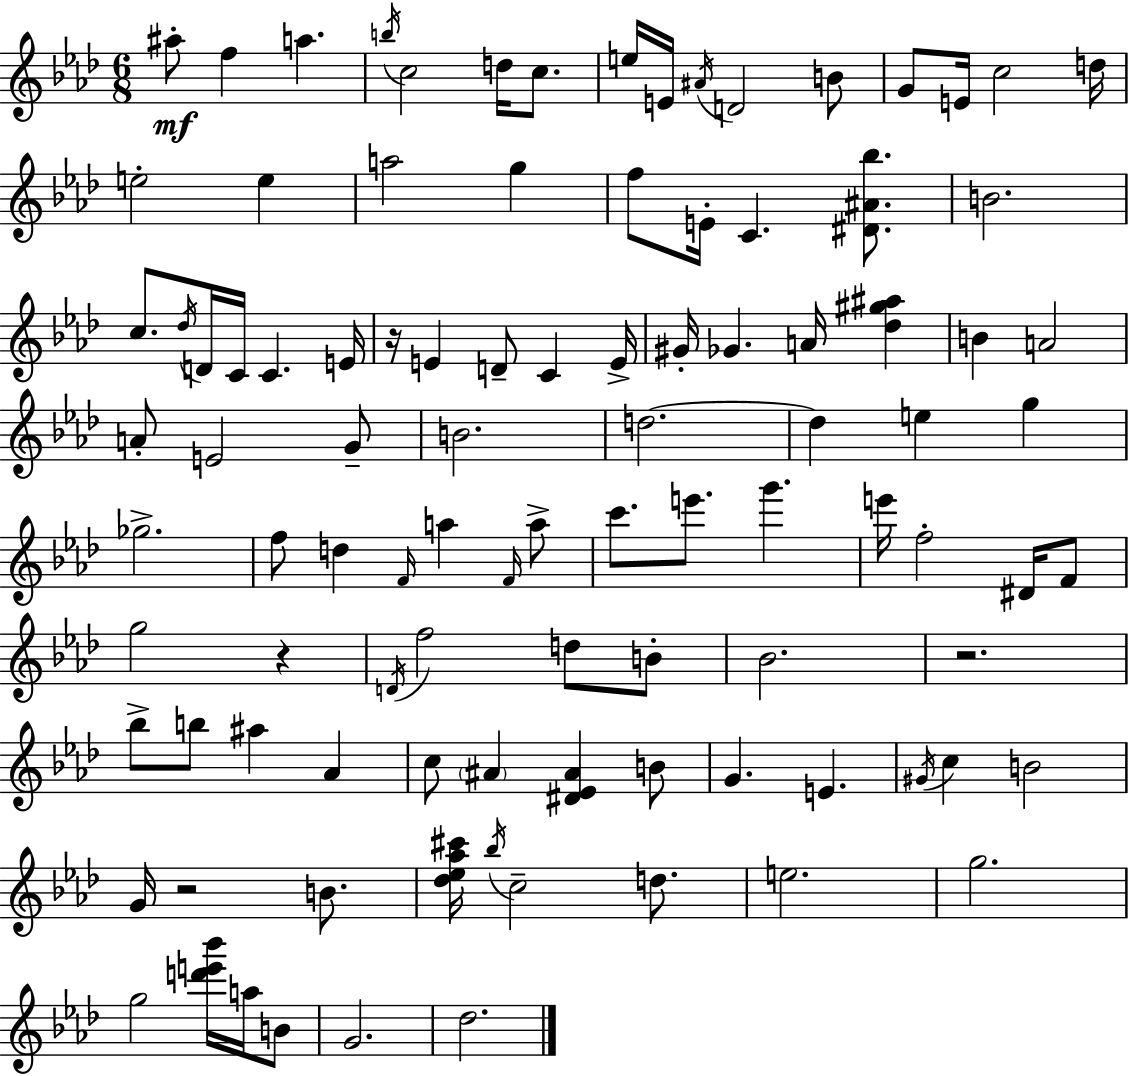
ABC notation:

X:1
T:
M:6/8
L:1/8
K:Fm
!mf!.^a f2 =a3 | {/=b/2} c4 =d/2 c3/2 | =e/2 =E/2 {/^A/2} =D4 =B | G =E/2 c4 =d/2 |
.=e4 =e2 | =a4 g2 | f .=E/2 C3 [^D^Ab]3/2 | =B6 |
c3/2 {/d/2} =D/2 C/2 C3 =E/2 | z/2 =E2 !tenuto!=D C2 !accent!=E/2 | .^G/2 _G3 =A/2 [d^g^a]2 | =B2 =A4 |
.=A =E4 !tenuto!G | =B6 | =d6- | =d2 =e2 g2 |
!accent!_g6 | f =d2 {F/2} =a2 {F/2} !accent!=a | c'3/2 =e'3/2 g'3 | =e'/2 .f4 ^D/2 F |
g4 z2 | {/=D/2} f4 =d .=B | B6 | z6 |
!accent!b =b ^a2 _A2 | c ^A2 [^DE^A]2 =B | G3 =E3 | {/^G/2} c2 =B4 |
G/2 z4 =B3/2 | [dea^c']/2 {/b/2} !tenuto!=c4 =d3/2 | =e6 | g6 |
g4 [=d'=e'b']/2 =a/2 =B | G6 | d6 |]